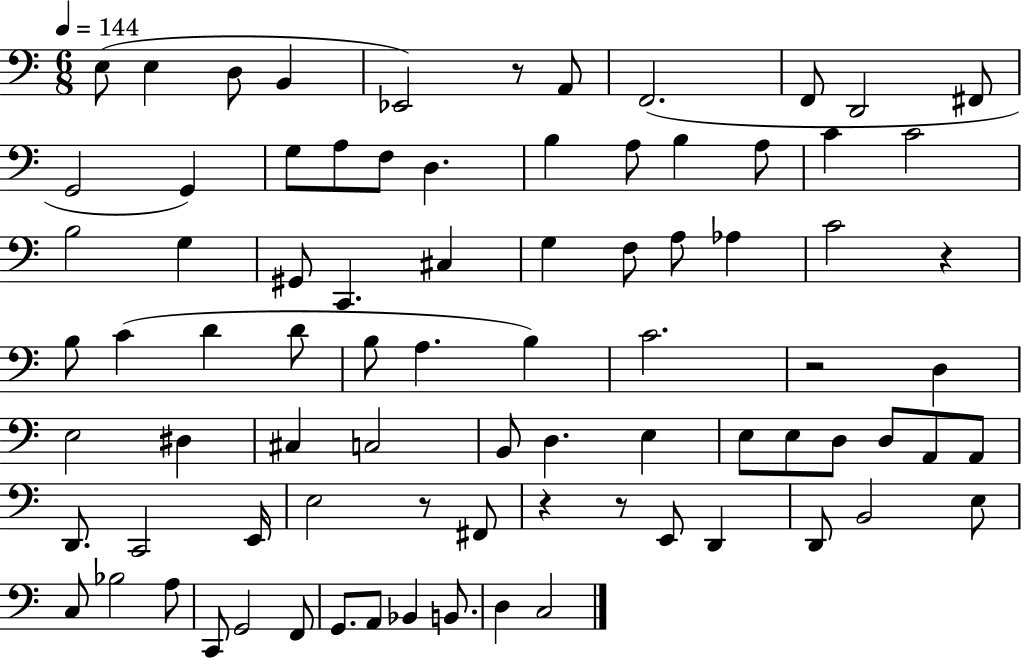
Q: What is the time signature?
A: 6/8